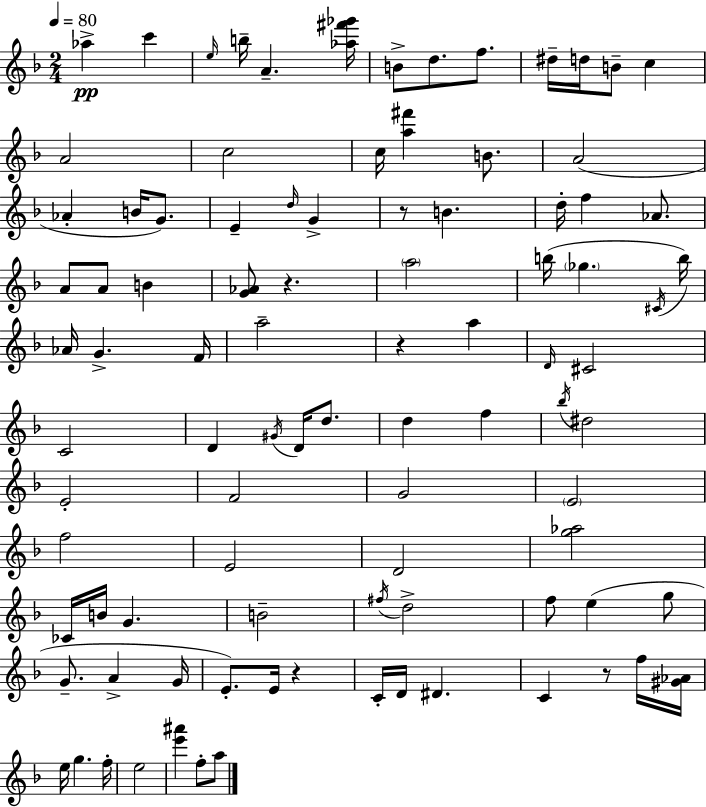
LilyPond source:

{
  \clef treble
  \numericTimeSignature
  \time 2/4
  \key f \major
  \tempo 4 = 80
  aes''4->\pp c'''4 | \grace { e''16 } b''16-- a'4.-- <aes'' fis''' ges'''>16 | b'8-> d''8. f''8. | dis''16-- d''16 b'8-- c''4 | \break a'2 | c''2 | c''16 <a'' fis'''>4 b'8. | a'2( | \break aes'4-. b'16 g'8.) | e'4-- \grace { d''16 } g'4-> | r8 b'4. | d''16-. f''4 aes'8. | \break a'8 a'8 b'4 | <g' aes'>8 r4. | \parenthesize a''2 | b''16( \parenthesize ges''4. \acciaccatura { cis'16 } b''16) | \break aes'16 g'4.-> f'16 | a''2-- | r4 a''4 | \grace { d'16 } cis'2 | \break c'2 | d'4 \acciaccatura { gis'16 } d'16 d''8. | d''4 f''4 | \acciaccatura { bes''16 } dis''2 | \break e'2-. | f'2 | g'2 | \parenthesize e'2 | \break f''2 | e'2 | d'2 | <g'' aes''>2 | \break ces'16 b'16 g'4. | b'2-- | \acciaccatura { fis''16 } d''2-> | f''8 e''4( g''8 | \break g'8.-- a'4-> g'16 | e'8.-.) e'16 r4 | c'16-. d'16 dis'4. | c'4 r8 f''16 <gis' aes'>16 | \break e''16 g''4. f''16-. | e''2 | <e''' ais'''>4 f''8-. a''8 | \bar "|."
}